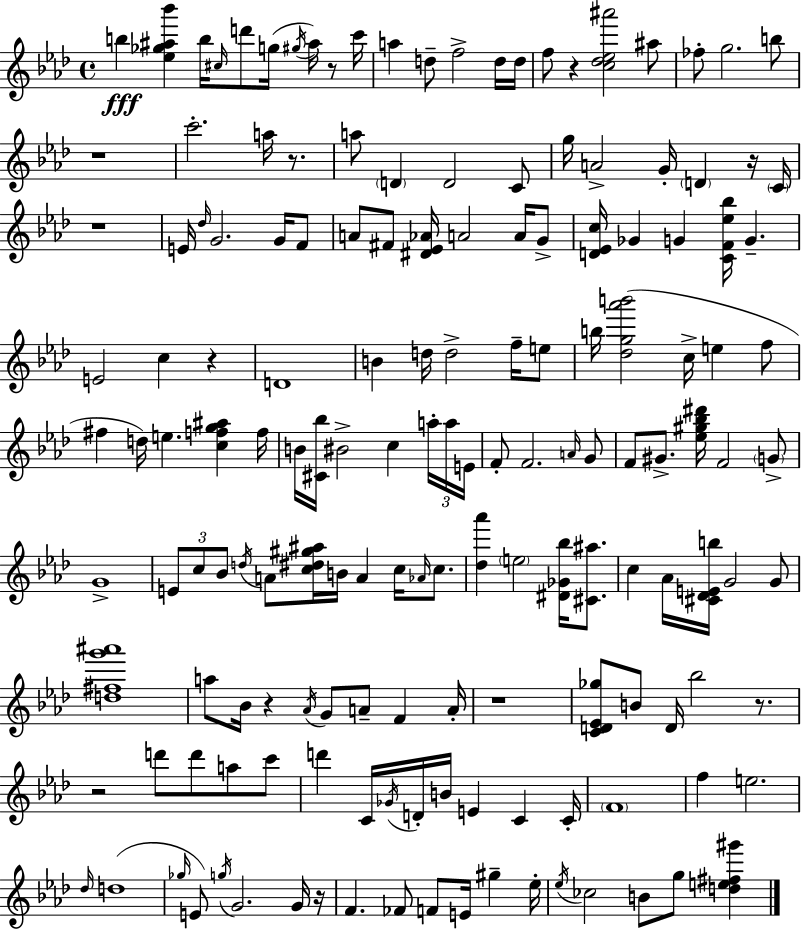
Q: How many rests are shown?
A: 12